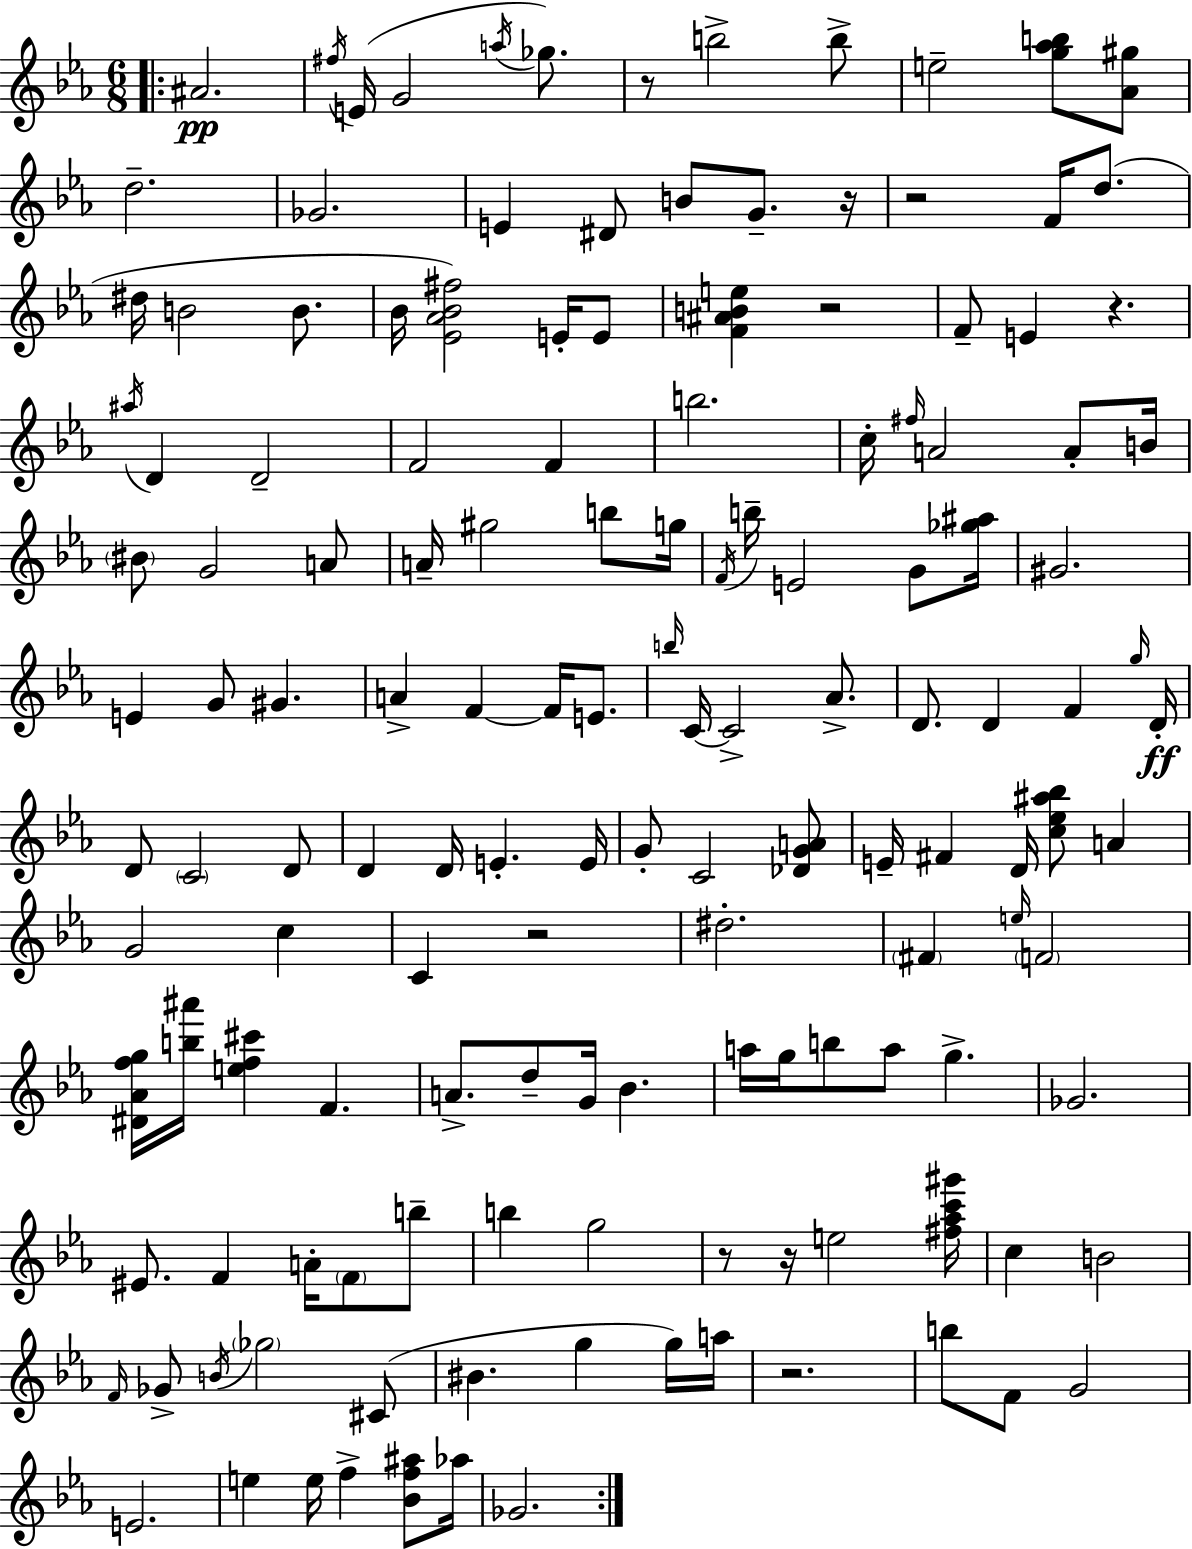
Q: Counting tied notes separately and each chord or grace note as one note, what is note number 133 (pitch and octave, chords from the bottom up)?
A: [Bb4,F5,A#5]